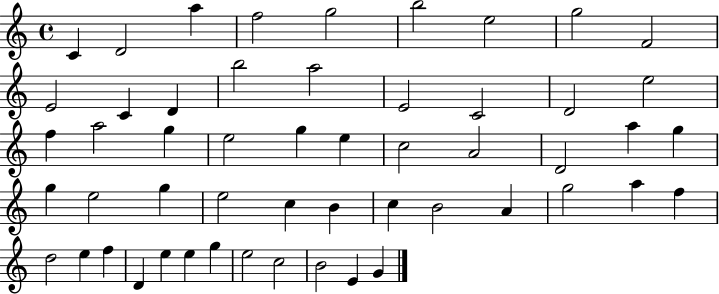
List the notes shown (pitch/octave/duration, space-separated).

C4/q D4/h A5/q F5/h G5/h B5/h E5/h G5/h F4/h E4/h C4/q D4/q B5/h A5/h E4/h C4/h D4/h E5/h F5/q A5/h G5/q E5/h G5/q E5/q C5/h A4/h D4/h A5/q G5/q G5/q E5/h G5/q E5/h C5/q B4/q C5/q B4/h A4/q G5/h A5/q F5/q D5/h E5/q F5/q D4/q E5/q E5/q G5/q E5/h C5/h B4/h E4/q G4/q